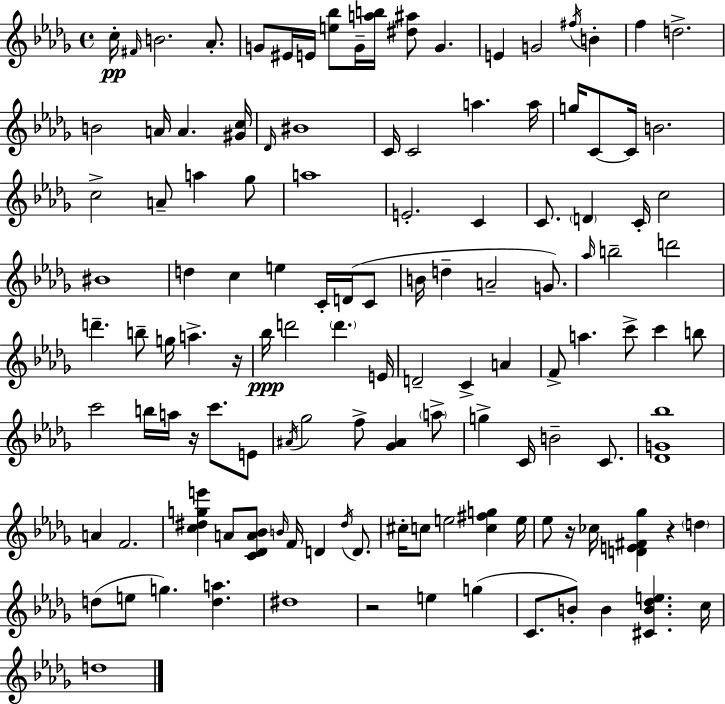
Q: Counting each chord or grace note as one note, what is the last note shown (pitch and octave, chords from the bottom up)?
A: D5